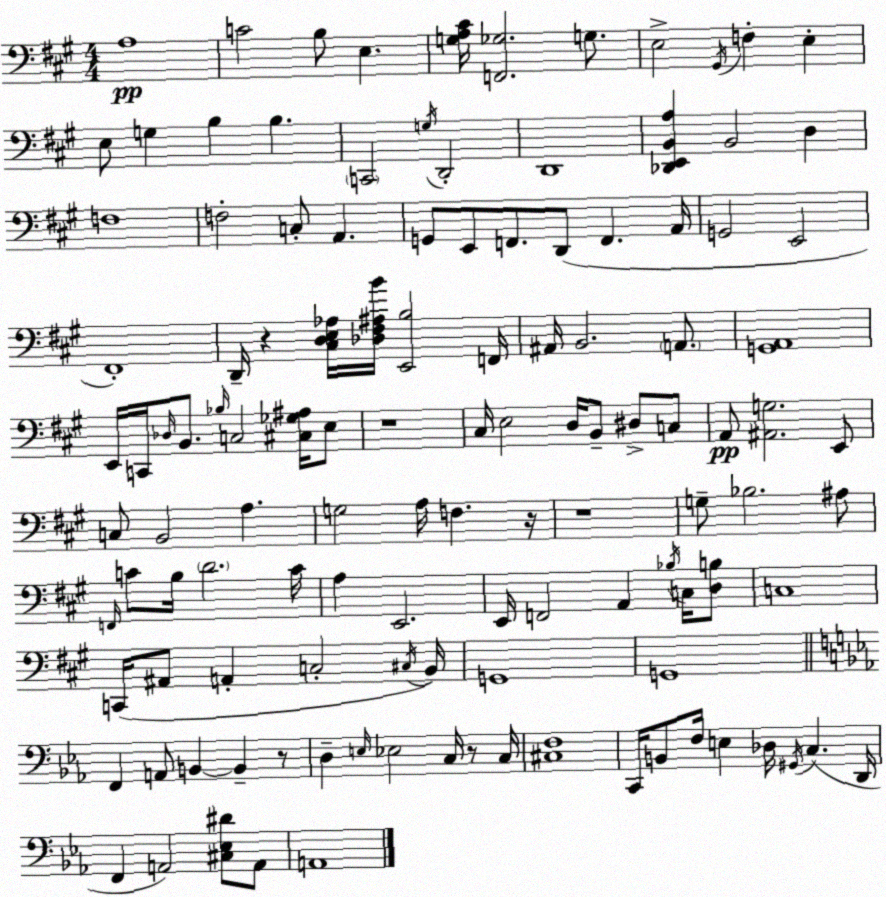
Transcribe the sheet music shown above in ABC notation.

X:1
T:
M:4/4
L:1/8
K:A clef=bass
!pp!A,8 | =C4 B, E,3 | [=G,A,C]/2 [=F,,_G,]6 =G,3/2 | !accent!E,4 {/G,,/2} .=F,2 .E,2 |
E, =G,2 B,2 B,3 | =C,,4 {/=G,/2} .D,,4 | D,,8 | [_D,,E,,B,,A,]2 B,,4 =D,2 |
=F,8 | .=F,4 .=C, A,,3 | =G,, E,, =F,,3/2 (D,, =F,,3 A,,/2 | =G,,4 E,,4 |
.F,,8) | !tenuto!D,,/2 z2 [C,D,E,_A,]/2 [_D,F,^A,B]/2 [E,,B,]4 =F,,/2 | ^A,,/2 B,,6 =A,,3/2 | [=G,,A,,]8 |
E,,/2 =C,,/2 {_D,/2} B,,3/2 {_B,/2} =C,4 [^C,_G,^A,]/2 E, | z8 | C,/2 E,4 D,/2 !tenuto!B,, !accent!^D, =C, | !pp!A,, [^A,,=G,]6 E,, |
=C, B,,4 A,3 | =G,4 A,/2 =F,3 z/2 | z8 | !tenuto!=G, _B,6 ^A, |
{=F,,/2} =C B,/2 D6 =C/2 | A,2 E,,6 | E,,/2 =F,,4 A,,2 {/_B,/2} =C,/2 [D,=B,] | =C,8 |
(=C,,/2 ^A,, .=A,,2 .=C,4 {/^C,/2} B,,/2) | =G,,8 | =G,,8 ||
K:Eb clef=bass
F,,2 =A,, =B,,2- !tenuto!=B,,2 z | !tenuto!D,2 {=E,/2} _E,4 C,/2 z C,/2 | [^C,F,]8 | C,,/2 =B,, F,/2 =E,2 _D,/2 {/^G,,/2} (C,3 =D,,/2 |
F,,2 =A,,4) [^C,E,^D] =A,, | =A,,8 |]